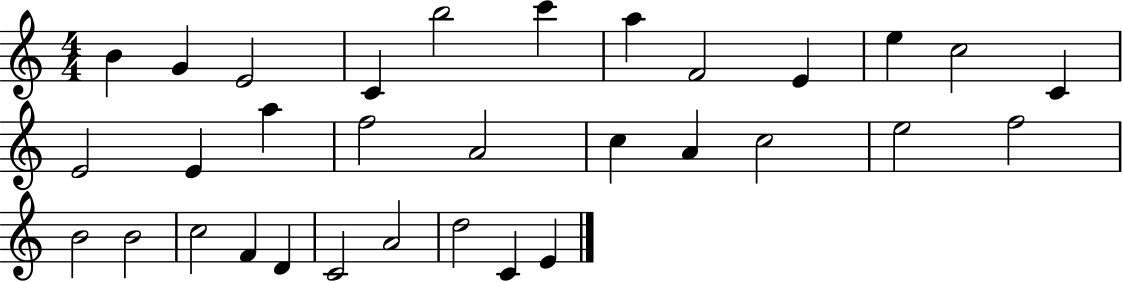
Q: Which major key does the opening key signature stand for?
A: C major